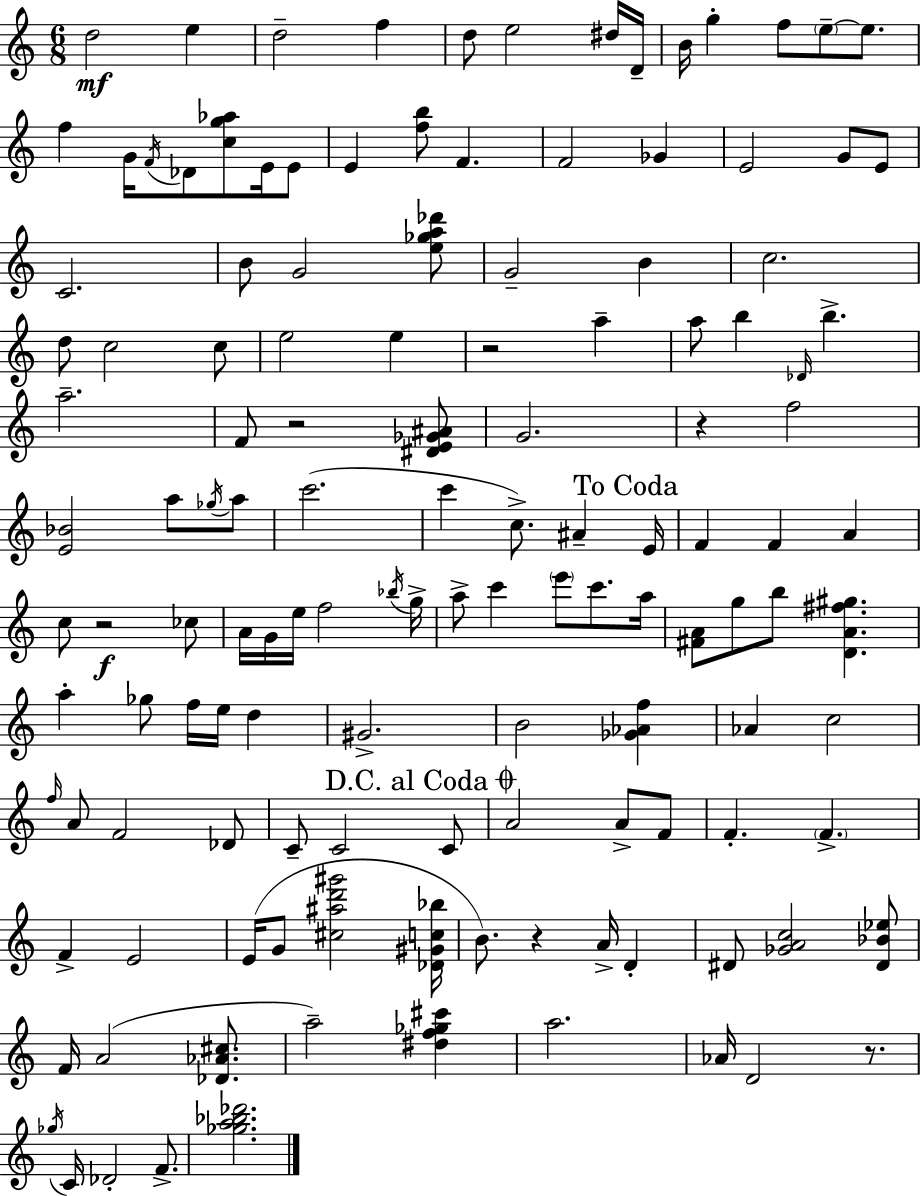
D5/h E5/q D5/h F5/q D5/e E5/h D#5/s D4/s B4/s G5/q F5/e E5/e E5/e. F5/q G4/s {F4/s} Db4/e [C5,G5,Ab5]/e E4/s E4/e E4/q [F5,B5]/e F4/q. F4/h Gb4/q E4/h G4/e E4/e C4/h. B4/e G4/h [E5,Gb5,A5,Db6]/e G4/h B4/q C5/h. D5/e C5/h C5/e E5/h E5/q R/h A5/q A5/e B5/q {Db4/s} B5/q. A5/h. F4/e R/h [D#4,E4,Gb4,A#4]/e G4/h. R/q F5/h [E4,Bb4]/h A5/e {Gb5/s} A5/e C6/h. C6/q C5/e. A#4/q E4/s F4/q F4/q A4/q C5/e R/h Cb5/e A4/s G4/s E5/s F5/h {Bb5/s} G5/s A5/e C6/q E6/e C6/e. A5/s [F#4,A4]/e G5/e B5/e [D4,A4,F#5,G#5]/q. A5/q Gb5/e F5/s E5/s D5/q G#4/h. B4/h [Gb4,Ab4,F5]/q Ab4/q C5/h {F5/s} A4/e F4/h Db4/e C4/e C4/h C4/e A4/h A4/e F4/e F4/q. F4/q. F4/q E4/h E4/s G4/e [C#5,A#5,D6,G#6]/h [Db4,G#4,C5,Bb5]/s B4/e. R/q A4/s D4/q D#4/e [Gb4,A4,C5]/h [D#4,Bb4,Eb5]/e F4/s A4/h [Db4,Ab4,C#5]/e. A5/h [D#5,F5,Gb5,C#6]/q A5/h. Ab4/s D4/h R/e. {Gb5/s} C4/s Db4/h F4/e. [Gb5,A5,Bb5,Db6]/h.